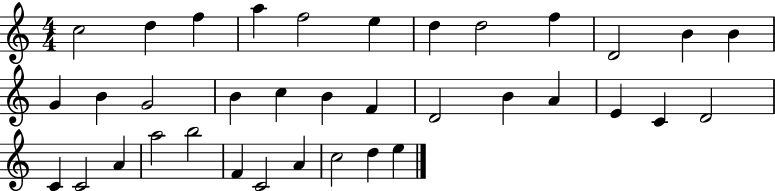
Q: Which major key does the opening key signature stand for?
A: C major